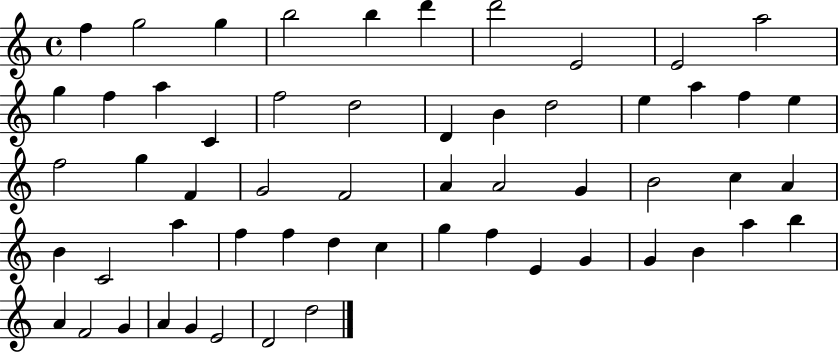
X:1
T:
M:C
L:1/8
K:C
f2 g4 g2 | b4 b2 d'2 | d'4 E4 | E4 a4 |
g2 f2 a2 C2 | f4 d4 | D2 B2 d4 | e2 a2 f2 e2 |
f4 g2 F2 | G4 F4 | A2 A4 G2 | B4 c2 A2 |
B2 C4 a2 | f2 f2 d2 c2 | g2 f2 E2 G2 | G2 B2 a2 b2 |
A2 F4 G2 | A2 G2 E4 | D4 d4 |]